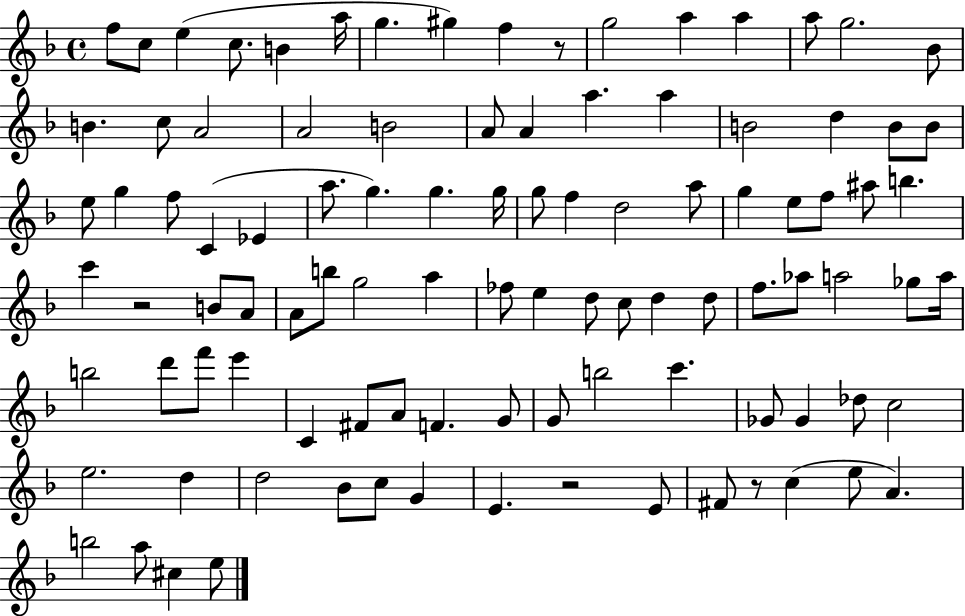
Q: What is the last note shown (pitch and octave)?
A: E5